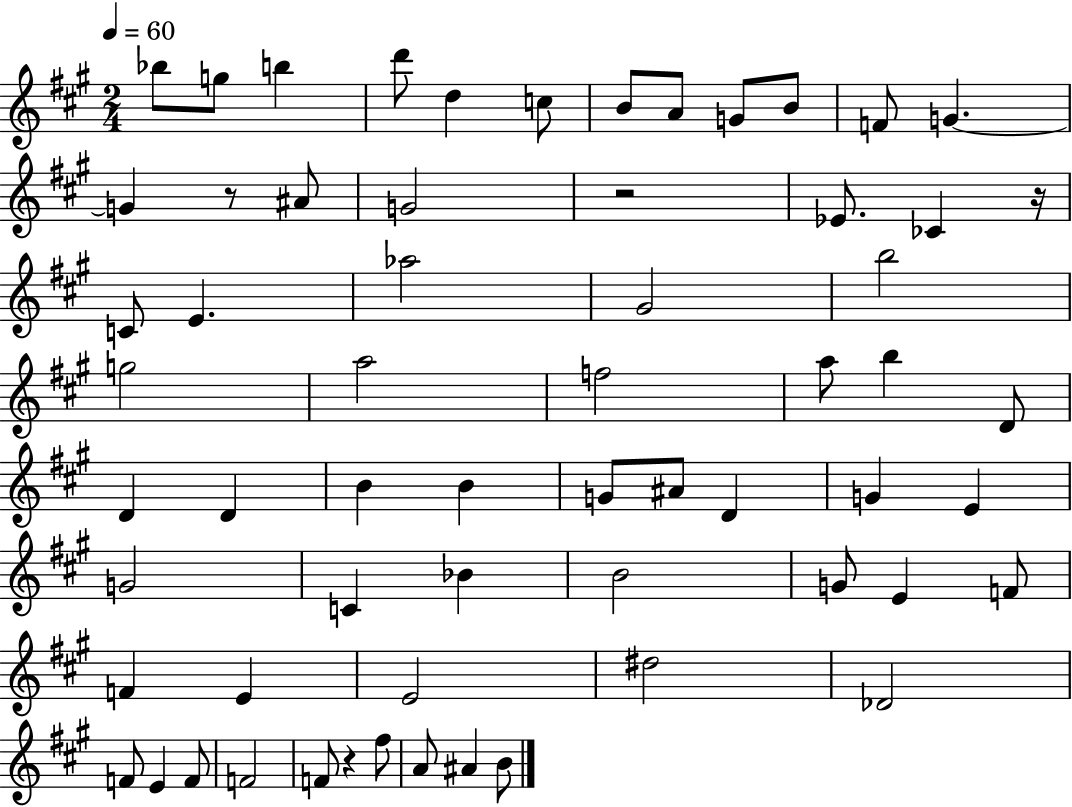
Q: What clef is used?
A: treble